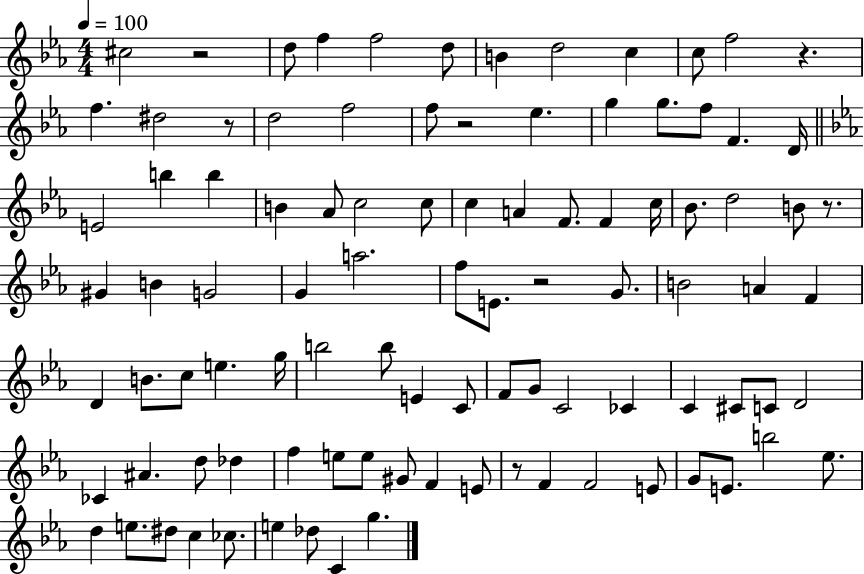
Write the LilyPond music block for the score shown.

{
  \clef treble
  \numericTimeSignature
  \time 4/4
  \key ees \major
  \tempo 4 = 100
  cis''2 r2 | d''8 f''4 f''2 d''8 | b'4 d''2 c''4 | c''8 f''2 r4. | \break f''4. dis''2 r8 | d''2 f''2 | f''8 r2 ees''4. | g''4 g''8. f''8 f'4. d'16 | \break \bar "||" \break \key ees \major e'2 b''4 b''4 | b'4 aes'8 c''2 c''8 | c''4 a'4 f'8. f'4 c''16 | bes'8. d''2 b'8 r8. | \break gis'4 b'4 g'2 | g'4 a''2. | f''8 e'8. r2 g'8. | b'2 a'4 f'4 | \break d'4 b'8. c''8 e''4. g''16 | b''2 b''8 e'4 c'8 | f'8 g'8 c'2 ces'4 | c'4 cis'8 c'8 d'2 | \break ces'4 ais'4. d''8 des''4 | f''4 e''8 e''8 gis'8 f'4 e'8 | r8 f'4 f'2 e'8 | g'8 e'8. b''2 ees''8. | \break d''4 e''8. dis''8 c''4 ces''8. | e''4 des''8 c'4 g''4. | \bar "|."
}